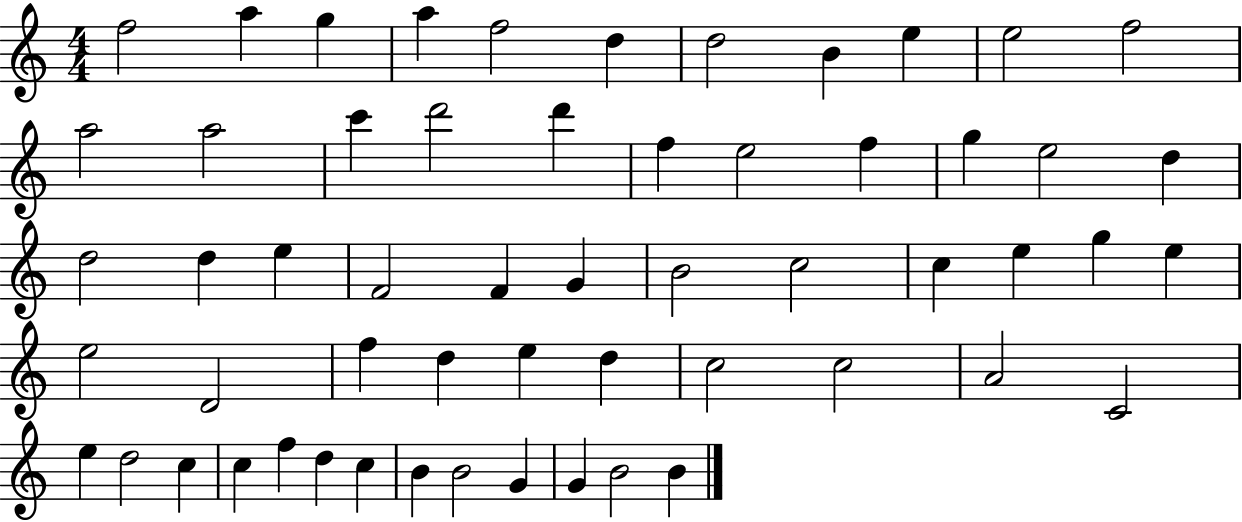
X:1
T:
M:4/4
L:1/8
K:C
f4 a2 g2 | a2 f4 d2 | d4 B2 e2 | e4 f4 |
a4 a4 | c'2 d'4 d'2 | f2 e4 f2 | g2 e4 d2 |
d4 d2 e2 | F4 F2 G2 | B4 c4 | c2 e2 g2 e2 |
e4 D4 | f2 d2 e2 d2 | c4 c4 | A4 C4 |
e2 d4 c2 | c2 f2 d2 c2 | B2 B4 G2 | G2 B4 B2 |]